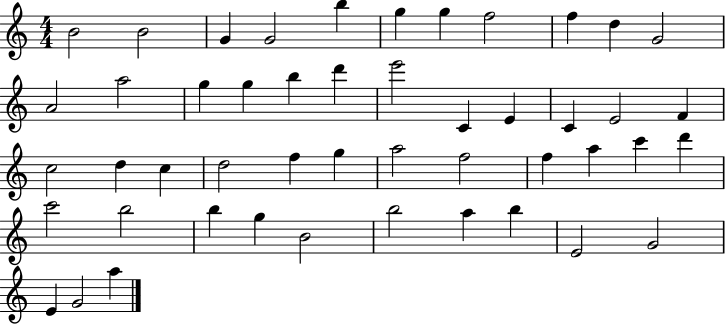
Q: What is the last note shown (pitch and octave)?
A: A5